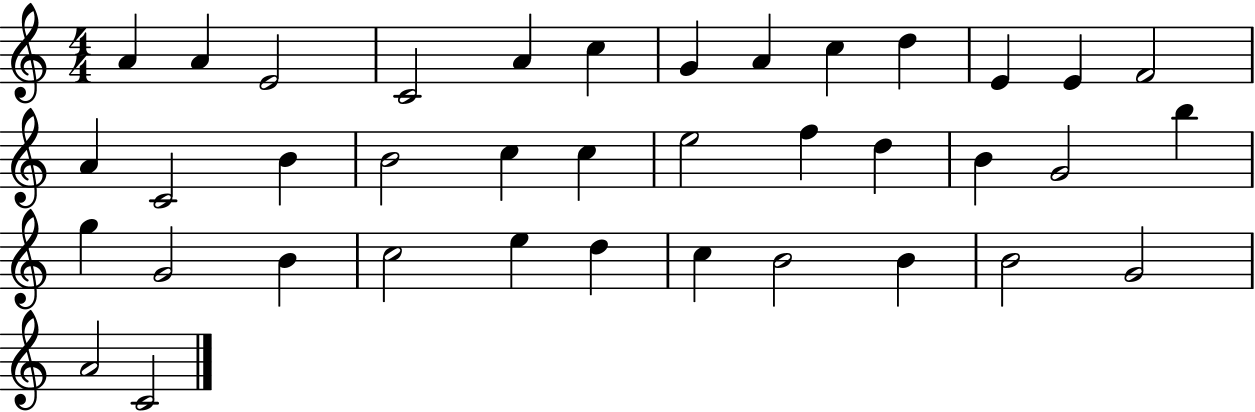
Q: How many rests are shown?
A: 0